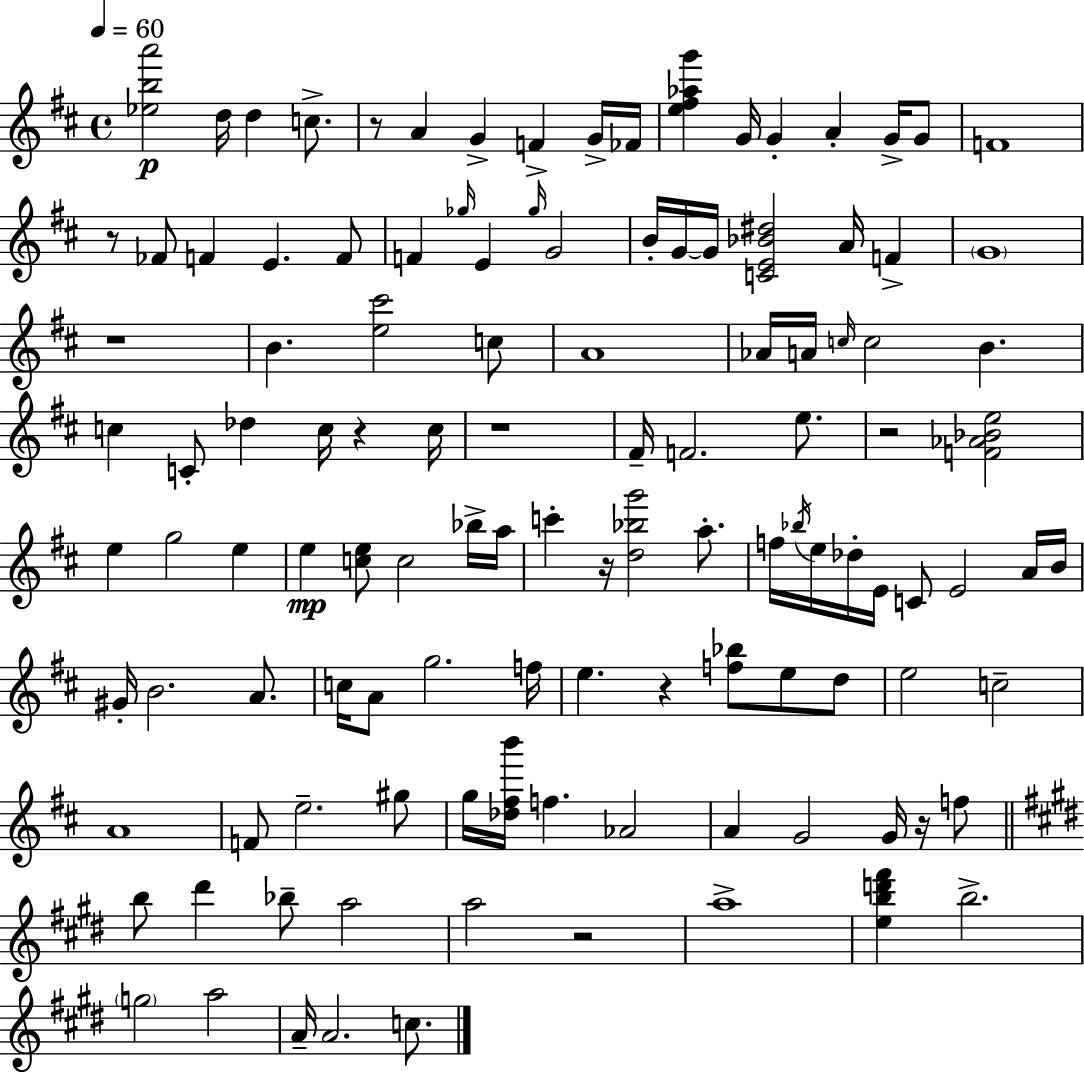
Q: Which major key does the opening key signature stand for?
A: D major